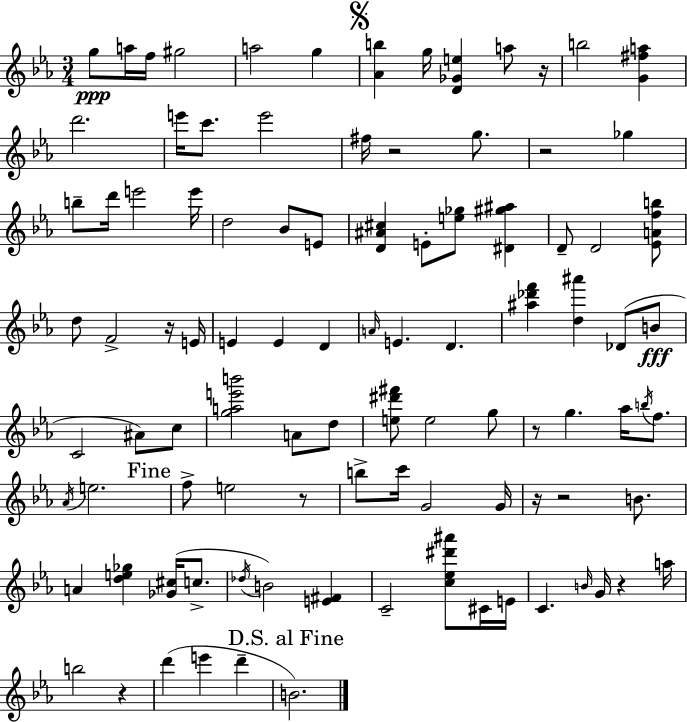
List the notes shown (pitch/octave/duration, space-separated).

G5/e A5/s F5/s G#5/h A5/h G5/q [Ab4,B5]/q G5/s [D4,Gb4,E5]/q A5/e R/s B5/h [G4,F#5,A5]/q D6/h. E6/s C6/e. E6/h F#5/s R/h G5/e. R/h Gb5/q B5/e D6/s E6/h E6/s D5/h Bb4/e E4/e [D4,A#4,C#5]/q E4/e [E5,Gb5]/e [D#4,G#5,A#5]/q D4/e D4/h [Eb4,A4,F5,B5]/e D5/e F4/h R/s E4/s E4/q E4/q D4/q {A4/s} E4/q. D4/q. [A#5,Db6,F6]/q [D5,A#6]/q Db4/e B4/e C4/h A#4/e C5/e [G5,A5,E6,B6]/h A4/e D5/e [E5,D#6,F#6]/e E5/h G5/e R/e G5/q. Ab5/s {B5/s} F5/e. {Ab4/s} E5/h. F5/e E5/h R/e B5/e C6/s G4/h G4/s R/s R/h B4/e. A4/q [D5,E5,Gb5]/q [Gb4,C#5]/s C5/e. {Db5/s} B4/h [E4,F#4]/q C4/h [C5,Eb5,D#6,A#6]/e C#4/s E4/s C4/q. {B4/s} G4/s R/q A5/s B5/h R/q D6/q E6/q D6/q B4/h.